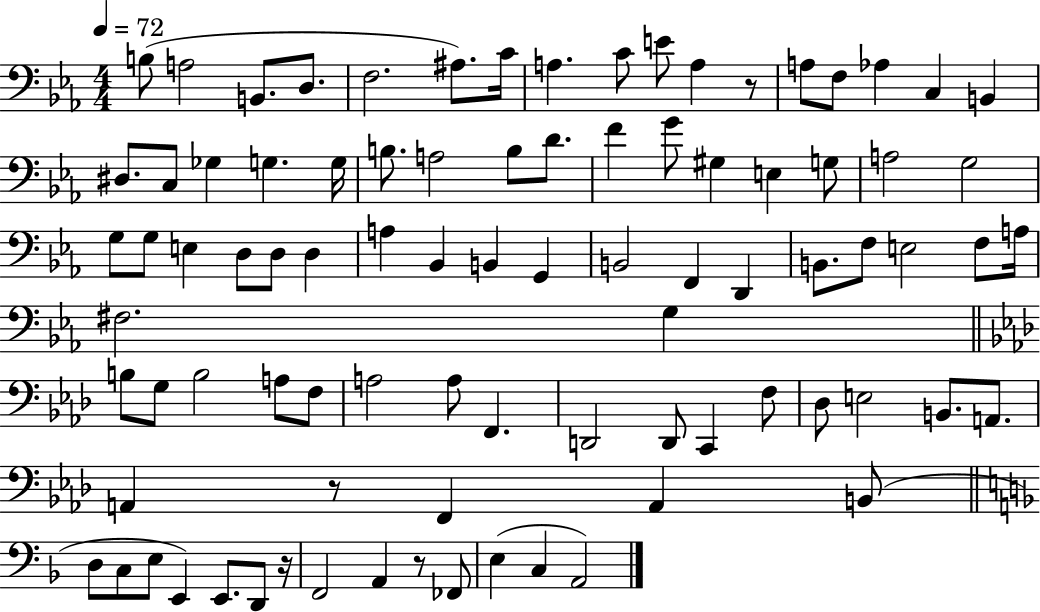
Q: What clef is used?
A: bass